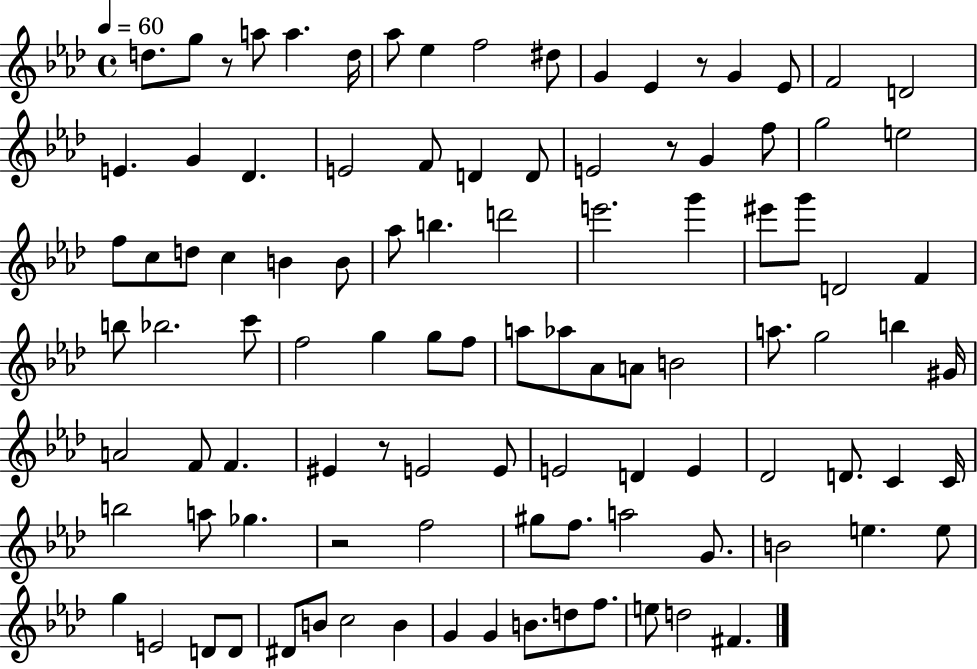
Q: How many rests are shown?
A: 5